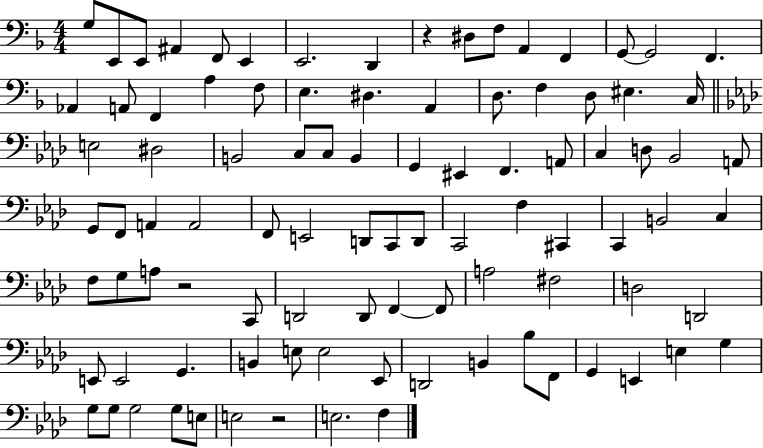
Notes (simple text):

G3/e E2/e E2/e A#2/q F2/e E2/q E2/h. D2/q R/q D#3/e F3/e A2/q F2/q G2/e G2/h F2/q. Ab2/q A2/e F2/q A3/q F3/e E3/q. D#3/q. A2/q D3/e. F3/q D3/e E#3/q. C3/s E3/h D#3/h B2/h C3/e C3/e B2/q G2/q E#2/q F2/q. A2/e C3/q D3/e Bb2/h A2/e G2/e F2/e A2/q A2/h F2/e E2/h D2/e C2/e D2/e C2/h F3/q C#2/q C2/q B2/h C3/q F3/e G3/e A3/e R/h C2/e D2/h D2/e F2/q F2/e A3/h F#3/h D3/h D2/h E2/e E2/h G2/q. B2/q E3/e E3/h Eb2/e D2/h B2/q Bb3/e F2/e G2/q E2/q E3/q G3/q G3/e G3/e G3/h G3/e E3/e E3/h R/h E3/h. F3/q